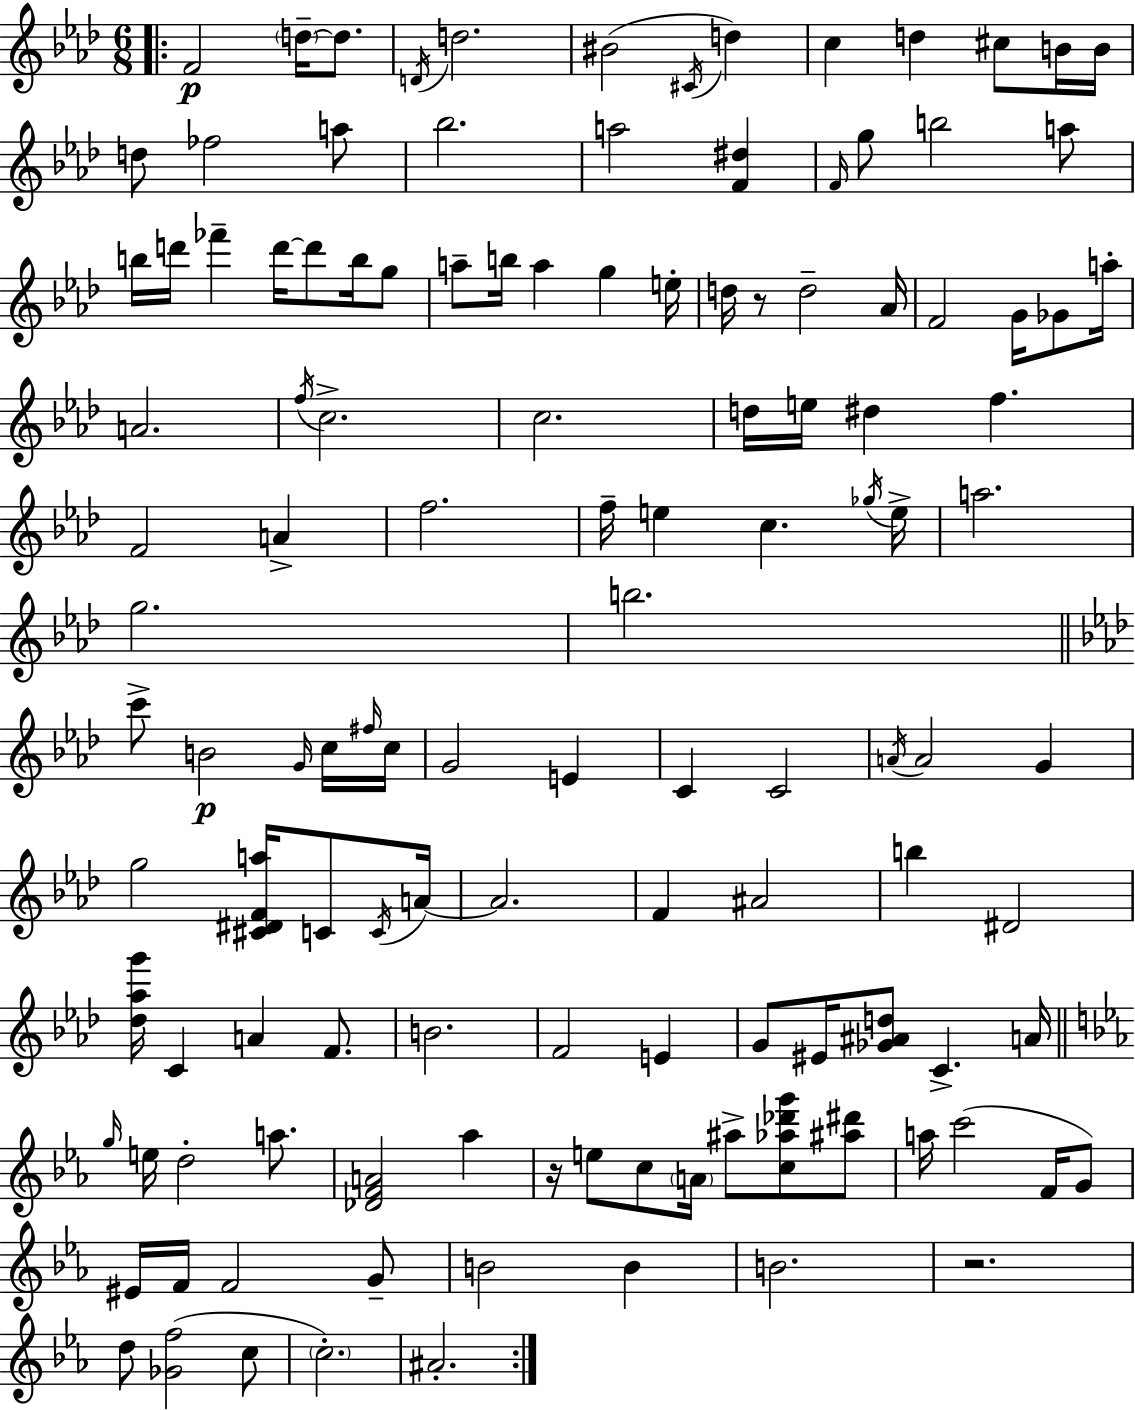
X:1
T:
M:6/8
L:1/8
K:Ab
|: !p!F4 !tenuto!=d/2- =d3/2 | {/=D/2} =d6 | (^B4 {/^C/2} =d2) | c2 =d2 ^c =B/2 =B/2 |
=d _f4 =a | b6 | =a4 [F^d]2 | {F/2} g =b4 =a |
=b/2 =d'/2 !tenuto!_f'2 =d'/2- =d' =b/2 g | !tenuto!=a =b/2 =a2 g2 .=e/2 | =d/2 z !tenuto!=d4 A/2 | F4 G/2 _G .=a/2 |
=A6 | {/f/2} !accent!c6 | c6 | =d/2 =e/2 ^d2 f3 |
F4 !accent!=A2 | f6 | !tenuto!f/2 =e2 c3 {/_g/2} !accent!=e/2 | =a6 |
g6 | =b6 ||
K:Ab
!accent!c' !p!=B4 {G/2} c/2 {^f/2} c/2 | G4 =E2 | C2 C4 | {/=A/2} =A4 G2 |
g4 [^C^DF=a]/2 =C {/=C/2} =A/2- | =A6 | F2 ^A4 | =b2 ^D4 |
[dag']/2 C2 =A2 F3/2 | =B6 | F4 =E2 | G ^E/2 [_G^A=d] !accent!C3 =A/2 ||
K:Cm
{g/2} =e/2 .d4 =a3/2 | [_DF=A]4 _a2 | z/2 =e c =A/2 !accent!^a [c_a_d'g'] [^a^d'] | =a/2 (c'4 F/2 G) |
^E/2 F/2 F4 !tenuto!G | =B4 =B2 | =B6 | z6 |
d ([_Gf]4 c | .c6) | .^A6 :|